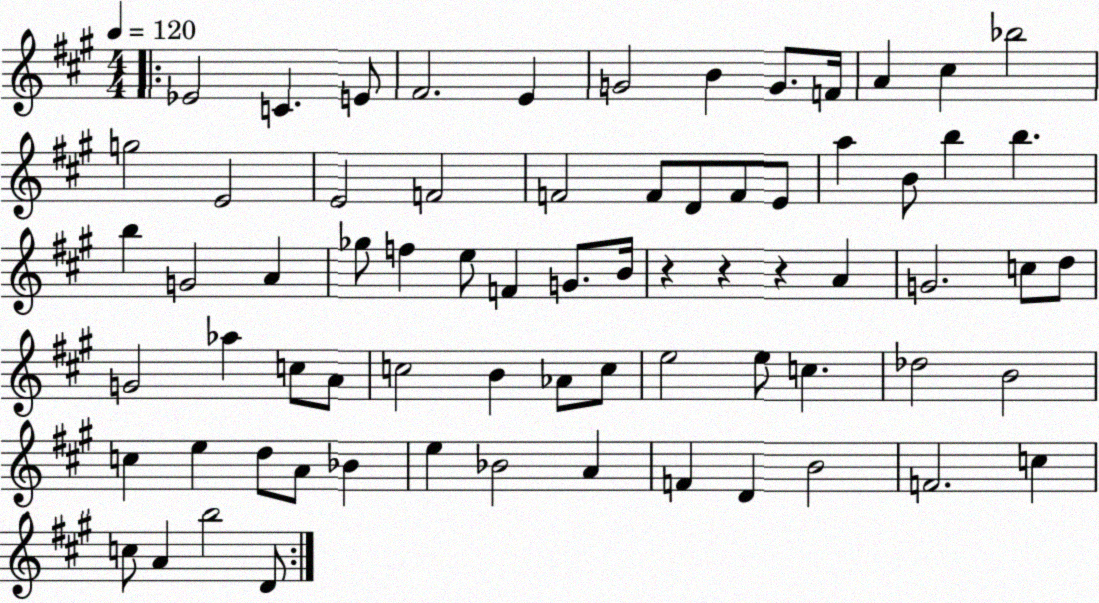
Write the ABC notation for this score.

X:1
T:
M:4/4
L:1/8
Q:1/4=120
K:A
|: _E4 =C3 =E | F6 E2 | =G4 B2 =G3/2 =F/2 | A2 c2 _b4 |
=g4 E4 | E4 =F4 | =F4 =F D =F E | a2 B b2 b3 |
b2 =G4 A2 | _g =f2 e =F2 =G3/2 B/2 | z2 z2 z2 A2 | =G6 =c d |
=G4 _a2 =c =A | =c4 B2 _A =c | e4 e =c3 | _d4 B4 |
=c2 e2 d A _B2 | e2 _B4 A2 | =F2 D2 B4 | =F6 =c2 |
=c A2 b4 D :|